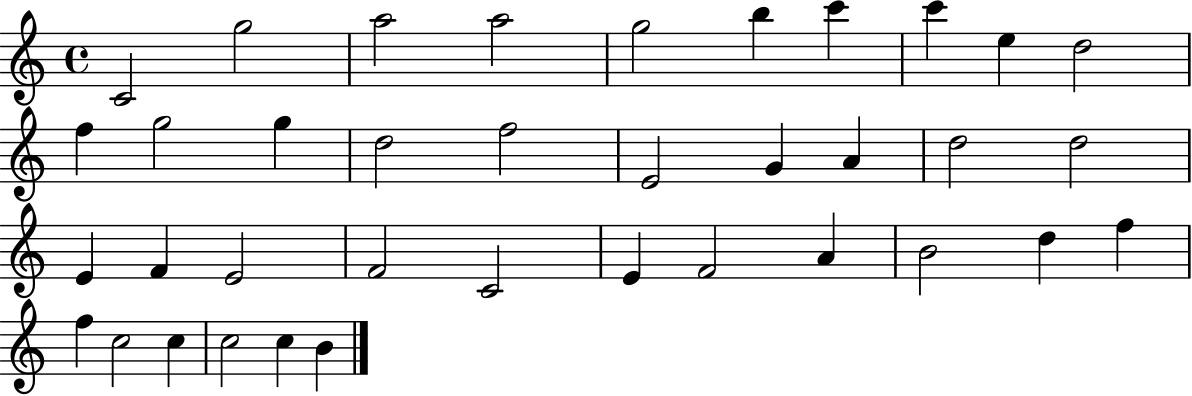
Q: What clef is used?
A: treble